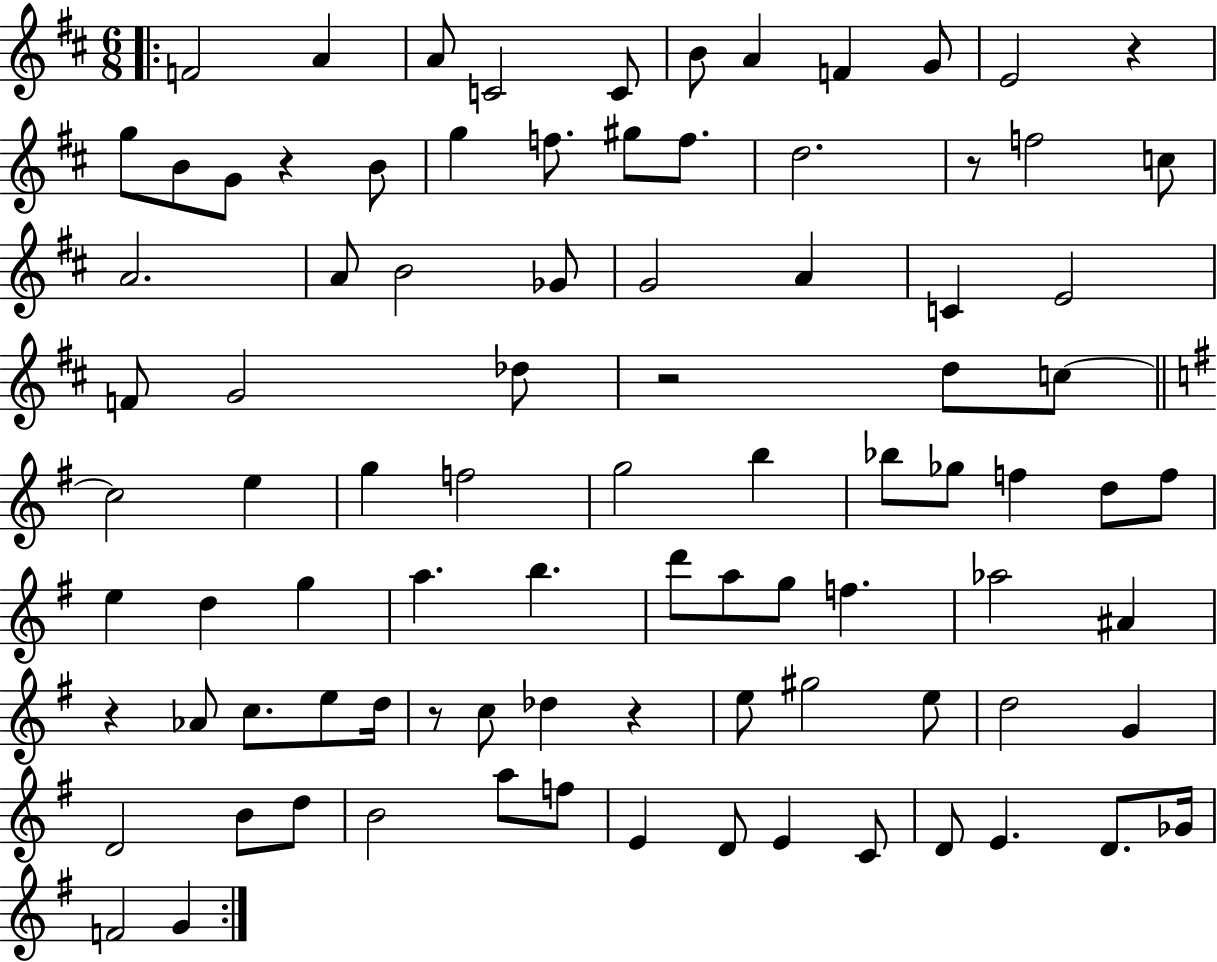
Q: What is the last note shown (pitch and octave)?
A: G4